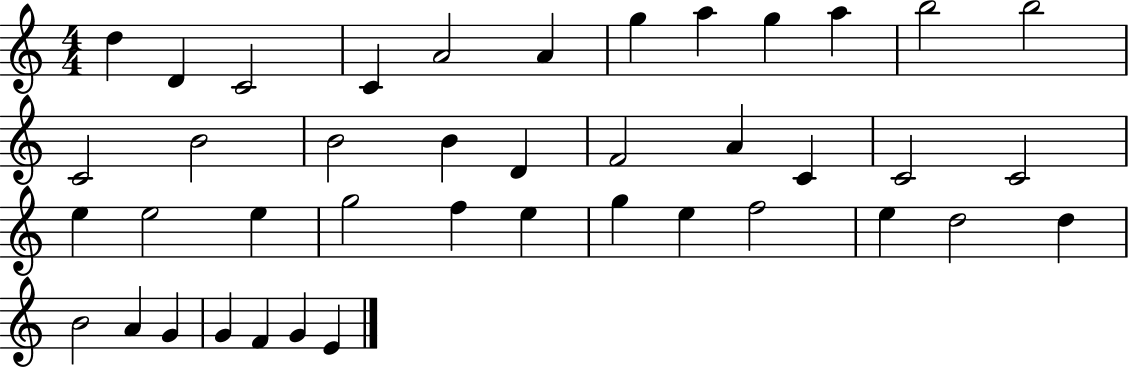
D5/q D4/q C4/h C4/q A4/h A4/q G5/q A5/q G5/q A5/q B5/h B5/h C4/h B4/h B4/h B4/q D4/q F4/h A4/q C4/q C4/h C4/h E5/q E5/h E5/q G5/h F5/q E5/q G5/q E5/q F5/h E5/q D5/h D5/q B4/h A4/q G4/q G4/q F4/q G4/q E4/q